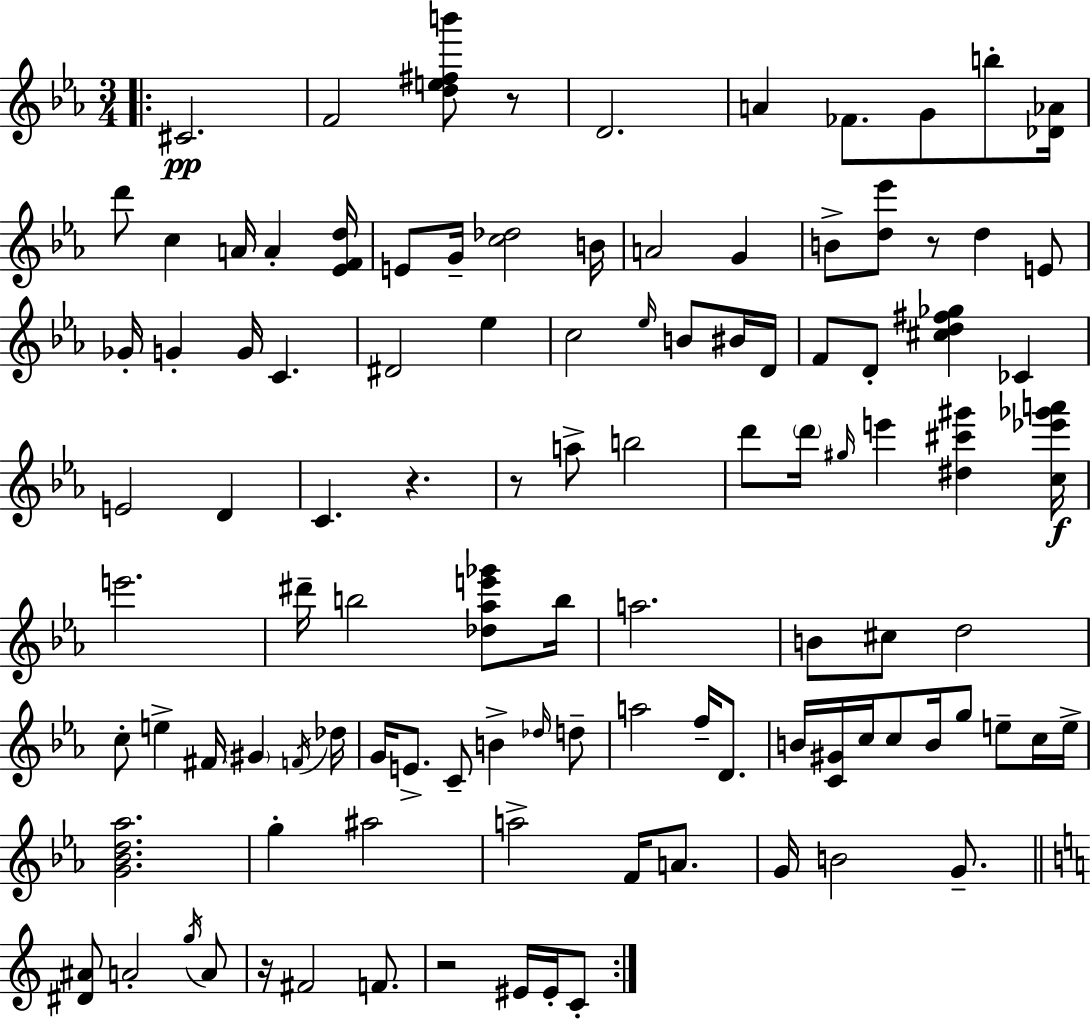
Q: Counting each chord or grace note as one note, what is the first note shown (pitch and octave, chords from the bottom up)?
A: C#4